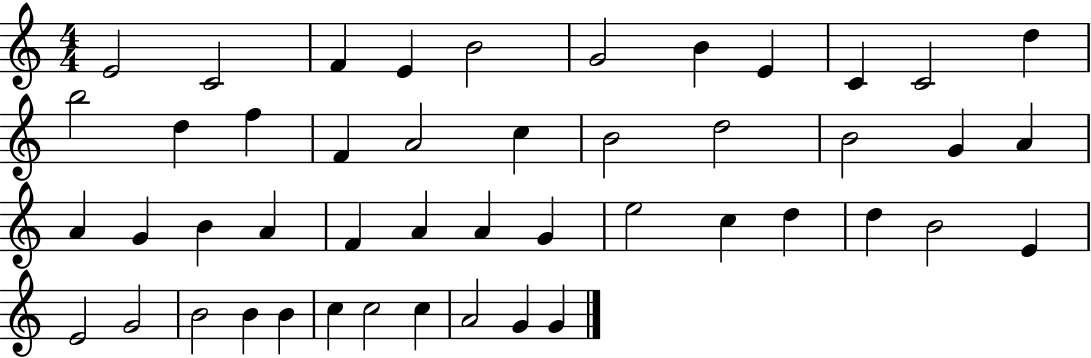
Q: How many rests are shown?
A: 0